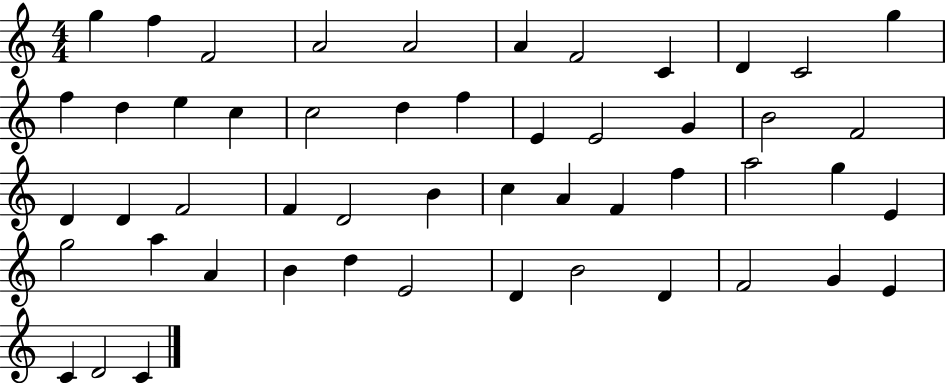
{
  \clef treble
  \numericTimeSignature
  \time 4/4
  \key c \major
  g''4 f''4 f'2 | a'2 a'2 | a'4 f'2 c'4 | d'4 c'2 g''4 | \break f''4 d''4 e''4 c''4 | c''2 d''4 f''4 | e'4 e'2 g'4 | b'2 f'2 | \break d'4 d'4 f'2 | f'4 d'2 b'4 | c''4 a'4 f'4 f''4 | a''2 g''4 e'4 | \break g''2 a''4 a'4 | b'4 d''4 e'2 | d'4 b'2 d'4 | f'2 g'4 e'4 | \break c'4 d'2 c'4 | \bar "|."
}